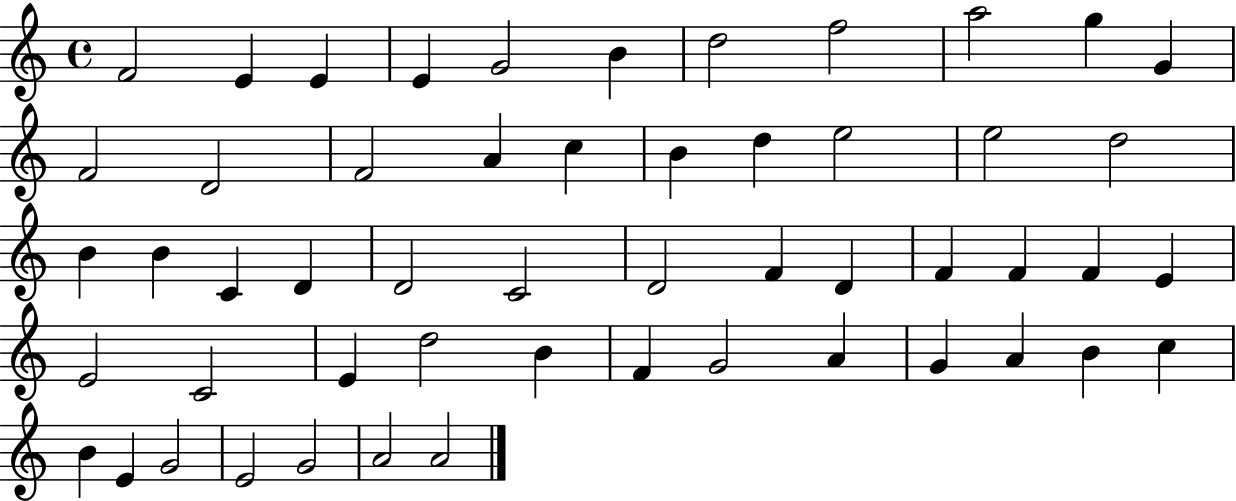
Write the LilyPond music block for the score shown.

{
  \clef treble
  \time 4/4
  \defaultTimeSignature
  \key c \major
  f'2 e'4 e'4 | e'4 g'2 b'4 | d''2 f''2 | a''2 g''4 g'4 | \break f'2 d'2 | f'2 a'4 c''4 | b'4 d''4 e''2 | e''2 d''2 | \break b'4 b'4 c'4 d'4 | d'2 c'2 | d'2 f'4 d'4 | f'4 f'4 f'4 e'4 | \break e'2 c'2 | e'4 d''2 b'4 | f'4 g'2 a'4 | g'4 a'4 b'4 c''4 | \break b'4 e'4 g'2 | e'2 g'2 | a'2 a'2 | \bar "|."
}